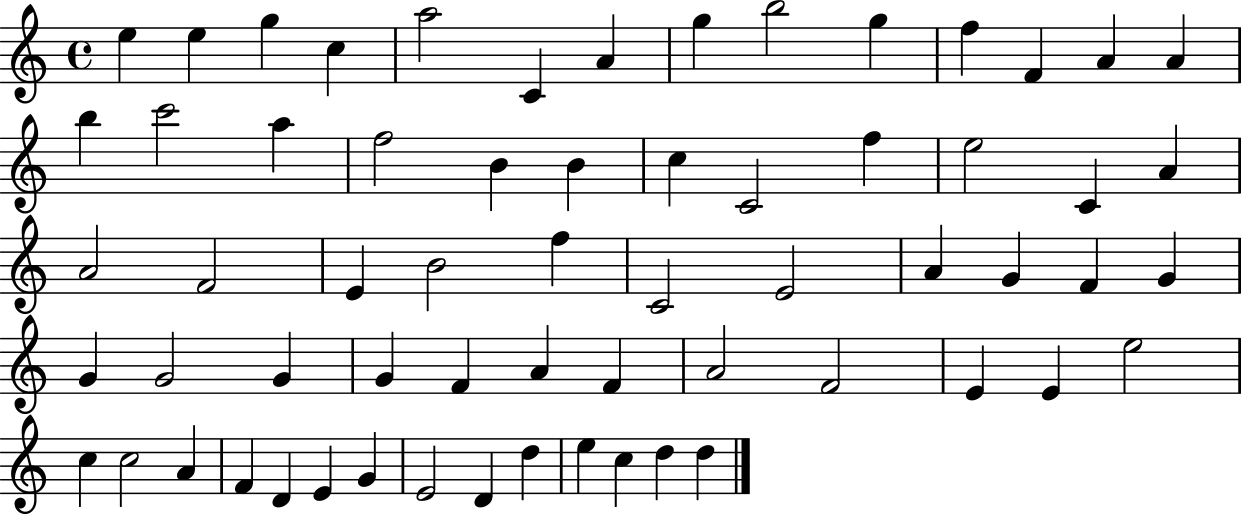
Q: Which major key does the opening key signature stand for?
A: C major